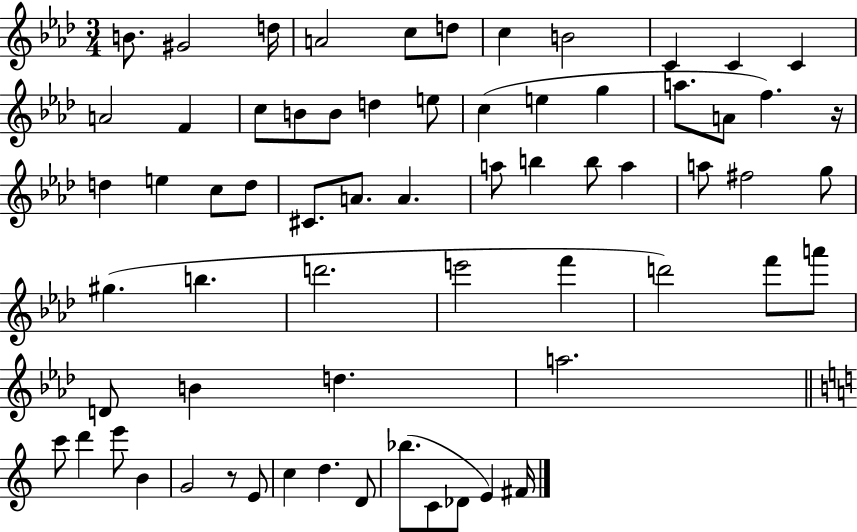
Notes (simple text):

B4/e. G#4/h D5/s A4/h C5/e D5/e C5/q B4/h C4/q C4/q C4/q A4/h F4/q C5/e B4/e B4/e D5/q E5/e C5/q E5/q G5/q A5/e. A4/e F5/q. R/s D5/q E5/q C5/e D5/e C#4/e. A4/e. A4/q. A5/e B5/q B5/e A5/q A5/e F#5/h G5/e G#5/q. B5/q. D6/h. E6/h F6/q D6/h F6/e A6/e D4/e B4/q D5/q. A5/h. C6/e D6/q E6/e B4/q G4/h R/e E4/e C5/q D5/q. D4/e Bb5/e. C4/e Db4/e E4/q F#4/s